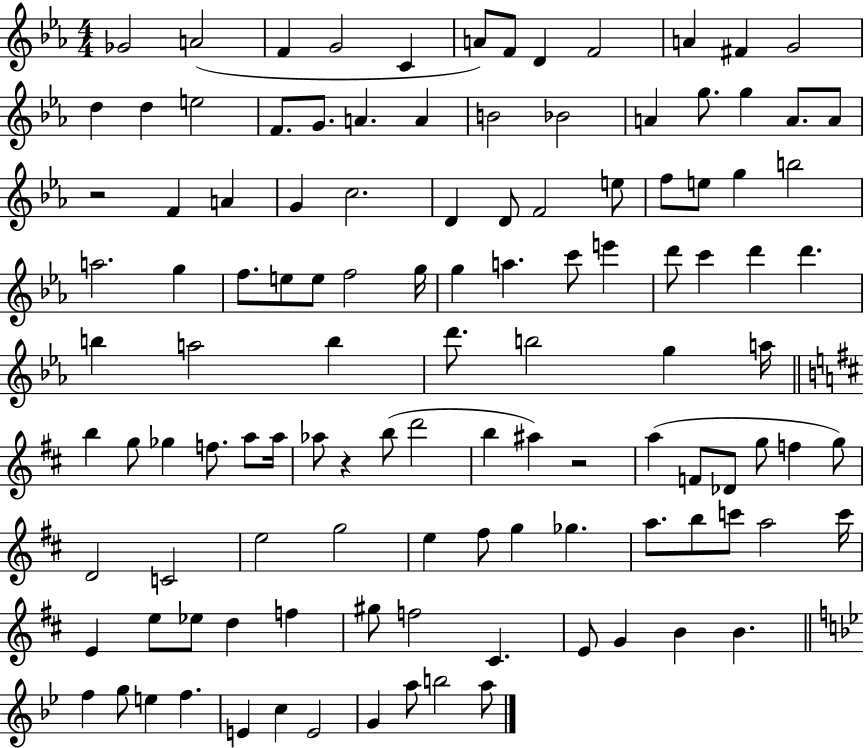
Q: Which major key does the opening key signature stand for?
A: Eb major